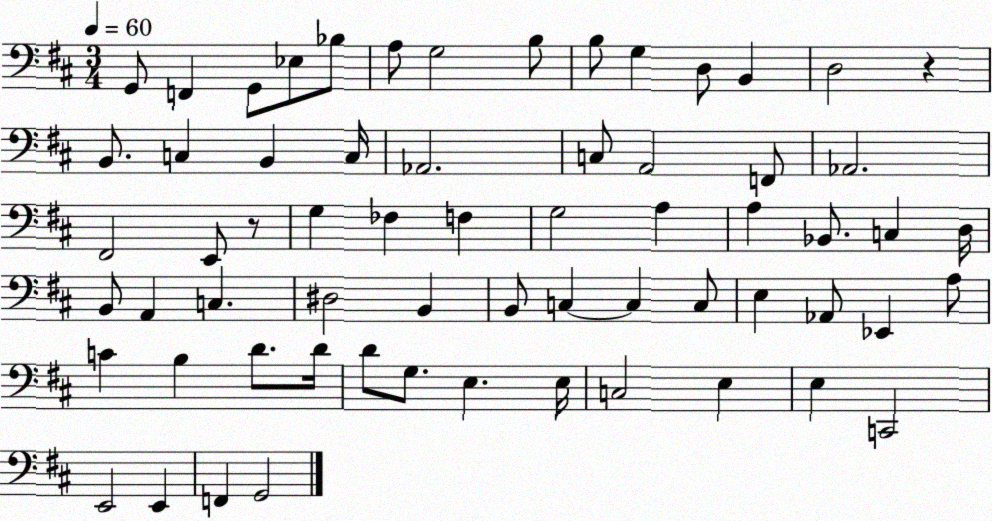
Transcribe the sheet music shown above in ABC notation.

X:1
T:
M:3/4
L:1/8
Q:1/4=60
K:D clef=bass
G,, =F,,2 G,, _E, _B, | A, G,4 B, | B, G,2 D, B,,2 | D,4 z2 |
B,,3/2 =C,2 B,,2 =C,/2 | _A,,6 | =C, A,,4 =F,, | _A,,6 |
F,,4 E,, z | G,2 _F,2 =F,2 | G,4 A,2 | A,2 _B,,3/2 =C,2 D,/2 |
B,, A,,2 =C,3 | ^D,4 B,,2 | B,, =C,2- =C,2 =C, | E,2 _A,, _E,,2 =A, |
=C2 B,2 D3/2 D/2 | D G,3/2 E,3 E,/2 | =C,4 E,2 | E,2 =C,,4 |
E,,4 E,,2 | =F,,2 G,,4 |]